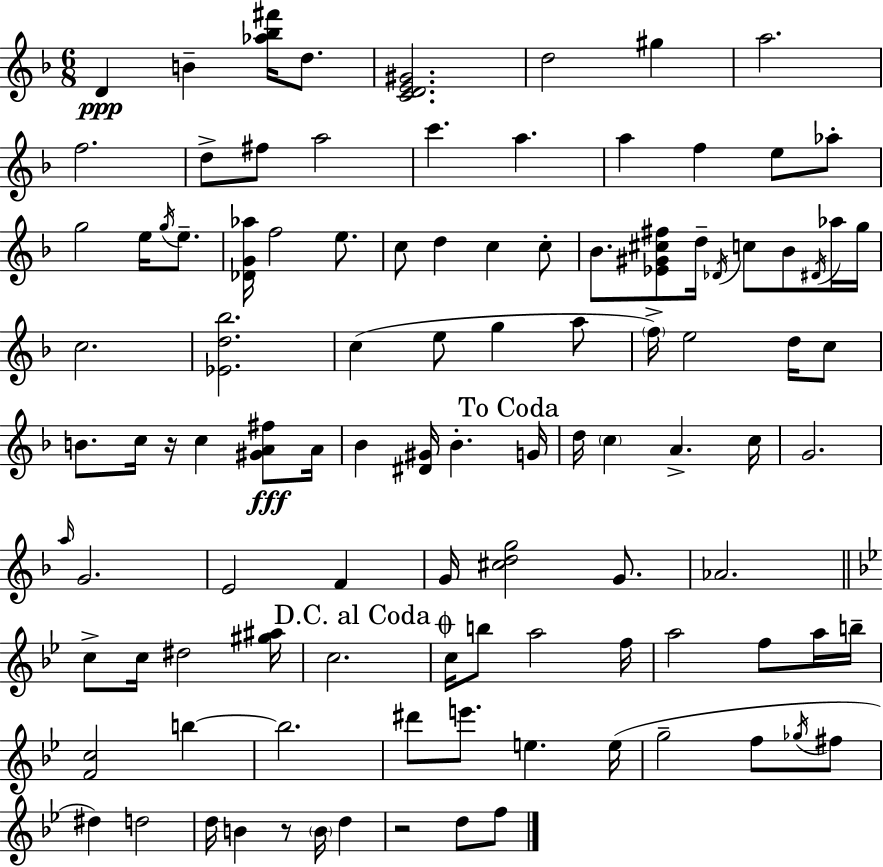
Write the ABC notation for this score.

X:1
T:
M:6/8
L:1/8
K:Dm
!ppp!D2 !tenuto!=B2 [_a_b^f']/2 d3/2 | [CDE^G]6 | d4 ^g2 | a6 |
f6 | !accent!d ^f a4 | c'3 a3 | a2 f2 e ._a |
g4 e/2 {/g/2} !tenuto!e3/2 | [_DG_a]/2 f4 e3/2 | c d2 c2 .c | B3/2 [_E^G^c^f] !tenuto!d/2 {/_D/2} =c B {/^D/2} _a/2 =g/2 |
c6 | [_Edb]6 | (c2 e g2 a | !accent!f/2) e4 d/2 c |
=B3/2 c/2 z/2 c2 !fff![^GA^f] A/2 | B2 [^D^G]/2 .B3 =G/2 "^To Coda"| d/2 c2 !accent!A3 c/2 | G6 |
{a/2} G6 | E4 F2 | G/2 [^cdg]4 G3/2 | _A6 ||
K:Bb
!accent!c c/2 ^d4 [^g^a]/2 | c6 "^D.C. al Coda"| !coda!c/2 =b a4 f/2 | a4 f a/2 !tenuto!=b/2 |
[Fc]4 =b2- | =b6 | ^d' =e'3/2 =e3 (=e/2 | !tenuto!g4 f {/_g/2} ^f |
^d2) =d4 | d/2 =B2 z =B/2 d2 | z4 d f |]